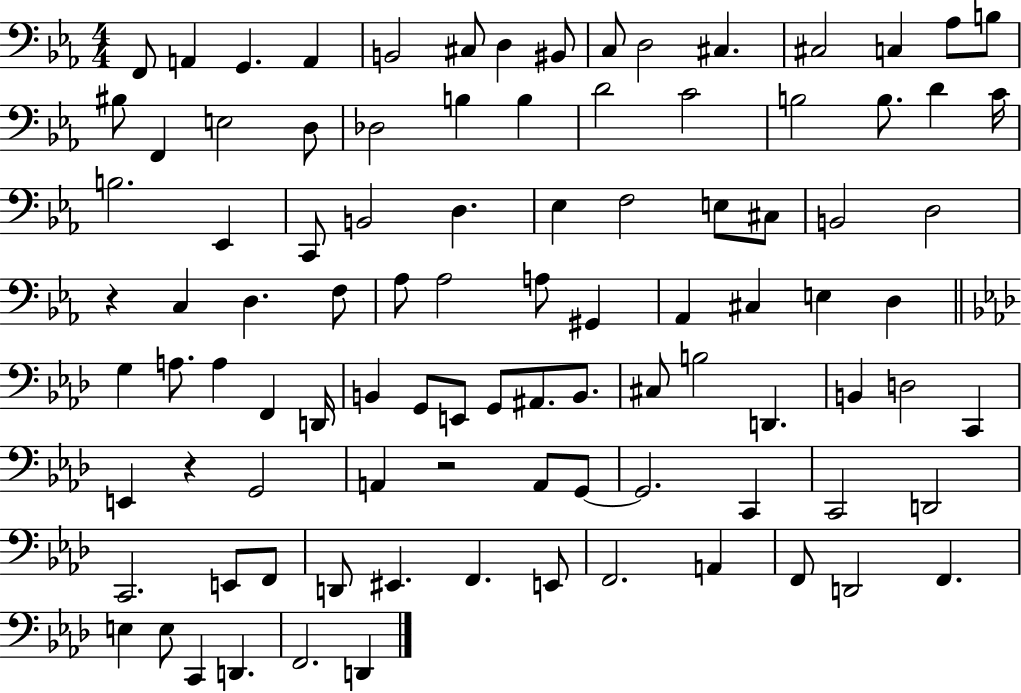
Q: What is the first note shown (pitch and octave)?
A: F2